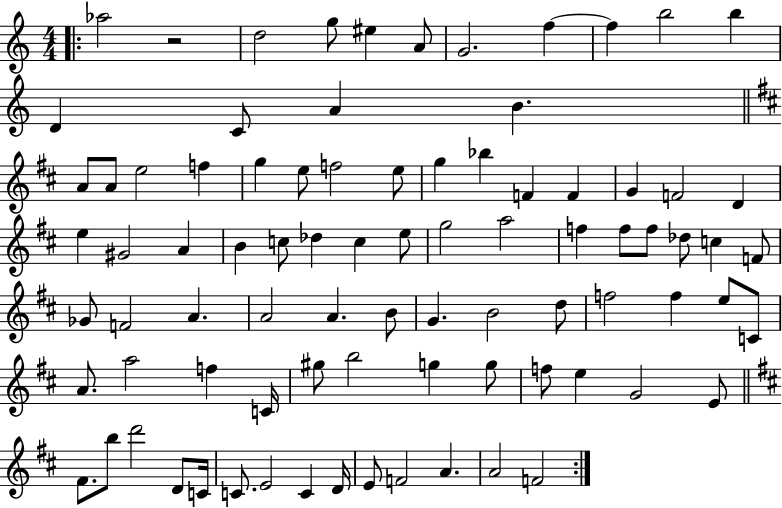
Ab5/h R/h D5/h G5/e E#5/q A4/e G4/h. F5/q F5/q B5/h B5/q D4/q C4/e A4/q B4/q. A4/e A4/e E5/h F5/q G5/q E5/e F5/h E5/e G5/q Bb5/q F4/q F4/q G4/q F4/h D4/q E5/q G#4/h A4/q B4/q C5/e Db5/q C5/q E5/e G5/h A5/h F5/q F5/e F5/e Db5/e C5/q F4/e Gb4/e F4/h A4/q. A4/h A4/q. B4/e G4/q. B4/h D5/e F5/h F5/q E5/e C4/e A4/e. A5/h F5/q C4/s G#5/e B5/h G5/q G5/e F5/e E5/q G4/h E4/e F#4/e. B5/e D6/h D4/e C4/s C4/e. E4/h C4/q D4/s E4/e F4/h A4/q. A4/h F4/h